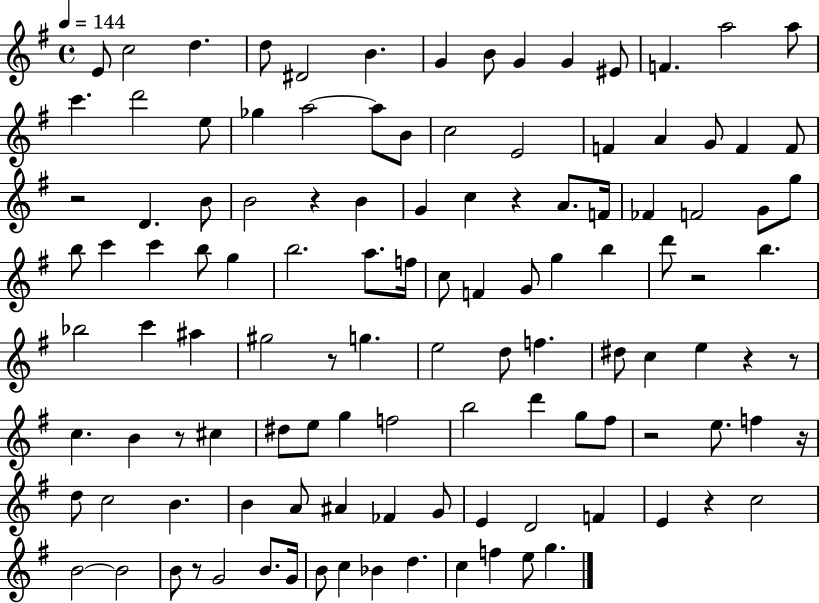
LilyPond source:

{
  \clef treble
  \time 4/4
  \defaultTimeSignature
  \key g \major
  \tempo 4 = 144
  e'8 c''2 d''4. | d''8 dis'2 b'4. | g'4 b'8 g'4 g'4 eis'8 | f'4. a''2 a''8 | \break c'''4. d'''2 e''8 | ges''4 a''2~ a''8 b'8 | c''2 e'2 | f'4 a'4 g'8 f'4 f'8 | \break r2 d'4. b'8 | b'2 r4 b'4 | g'4 c''4 r4 a'8. f'16 | fes'4 f'2 g'8 g''8 | \break b''8 c'''4 c'''4 b''8 g''4 | b''2. a''8. f''16 | c''8 f'4 g'8 g''4 b''4 | d'''8 r2 b''4. | \break bes''2 c'''4 ais''4 | gis''2 r8 g''4. | e''2 d''8 f''4. | dis''8 c''4 e''4 r4 r8 | \break c''4. b'4 r8 cis''4 | dis''8 e''8 g''4 f''2 | b''2 d'''4 g''8 fis''8 | r2 e''8. f''4 r16 | \break d''8 c''2 b'4. | b'4 a'8 ais'4 fes'4 g'8 | e'4 d'2 f'4 | e'4 r4 c''2 | \break b'2~ b'2 | b'8 r8 g'2 b'8. g'16 | b'8 c''4 bes'4 d''4. | c''4 f''4 e''8 g''4. | \break \bar "|."
}